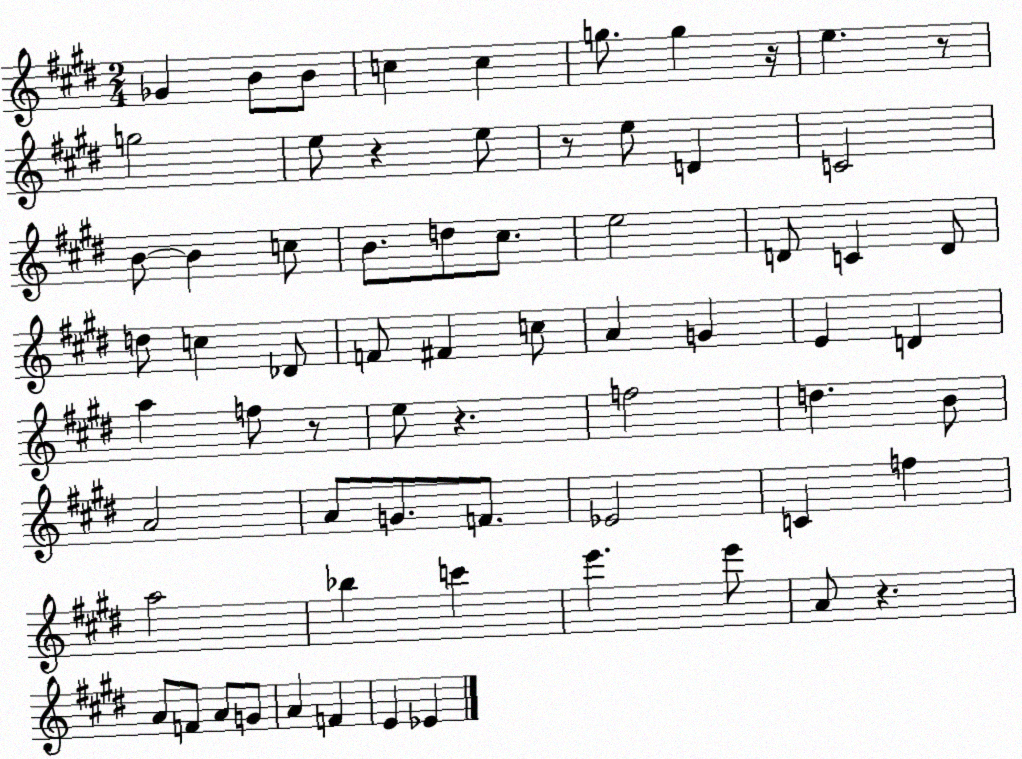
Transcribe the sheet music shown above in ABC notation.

X:1
T:
M:2/4
L:1/8
K:E
_G2 B B | =c2 =c2 | =g3/2 =g2 z/2 | e3 z |
=g4 | e z2 e | z e =D2 | =C4 |
B- B2 =c | B3/2 =d c3/2 | e4 | =D =C2 =D |
=d =c2 _D | =F ^F2 =c | A2 =G2 | E2 =D2 |
a2 =f z | e z3 | =f4 | =d3 B |
A4 | A =G3/2 =F3/2 | _E4 | =C2 =f2 |
a4 | _b2 =c'2 | e'3 e' | A z3 |
A =F A =G | A2 =F2 | E2 _E2 |]